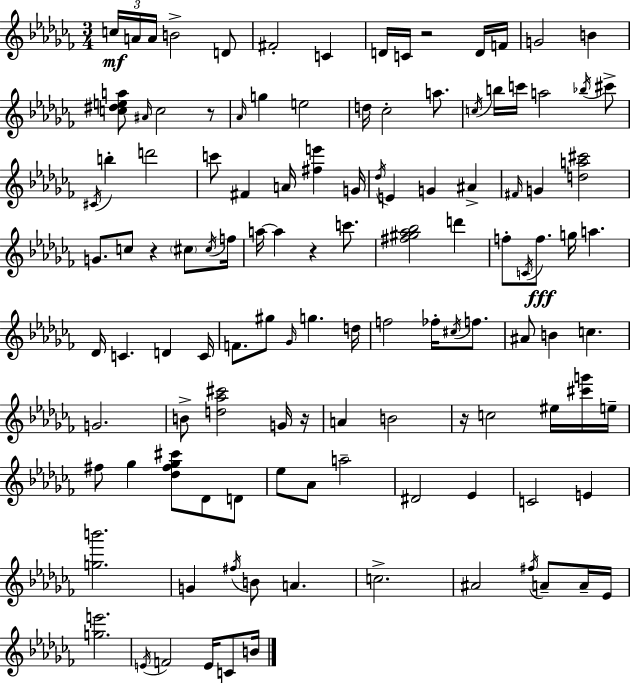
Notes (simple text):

3(C5/s A4/s A4/s) B4/h D4/e F#4/h C4/q D4/s C4/s R/h D4/s F4/s G4/h B4/q [C5,D#5,E5,A5]/e {A#4/s} C5/h R/e {Ab4/s} G5/q E5/h D5/s Cb5/h A5/e. {C5/s} B5/s C6/s A5/h {Bb5/s} C#6/e {C#4/s} B5/q D6/h C6/e F#4/q A4/s [F#5,E6]/q G4/s {Db5/s} E4/q G4/q A#4/q {F#4/s} G4/q [D5,A5,C#6]/h G4/e. C5/e R/q C#5/e {C#5/s} F5/s A5/s A5/q R/q C6/e. [F#5,G#5,Ab5,Bb5]/h D6/q F5/e {C4/s} F5/e. G5/s A5/q. Db4/s C4/q. D4/q C4/s F4/e. G#5/e {Gb4/s} G5/q. D5/s F5/h Fb5/s {C#5/s} F5/e. A#4/e B4/q C5/q. G4/h. B4/e [D5,Ab5,C#6]/h G4/s R/s A4/q B4/h R/s C5/h E#5/s [C#6,G6]/s E5/s F#5/e Gb5/q [Db5,F#5,Gb5,C#6]/e Db4/e D4/e Eb5/e Ab4/e A5/h D#4/h Eb4/q C4/h E4/q [G5,B6]/h. G4/q {F#5/s} B4/e A4/q. C5/h. A#4/h {F#5/s} A4/e A4/s Eb4/s [G5,E6]/h. {E4/s} F4/h E4/s C4/e B4/s